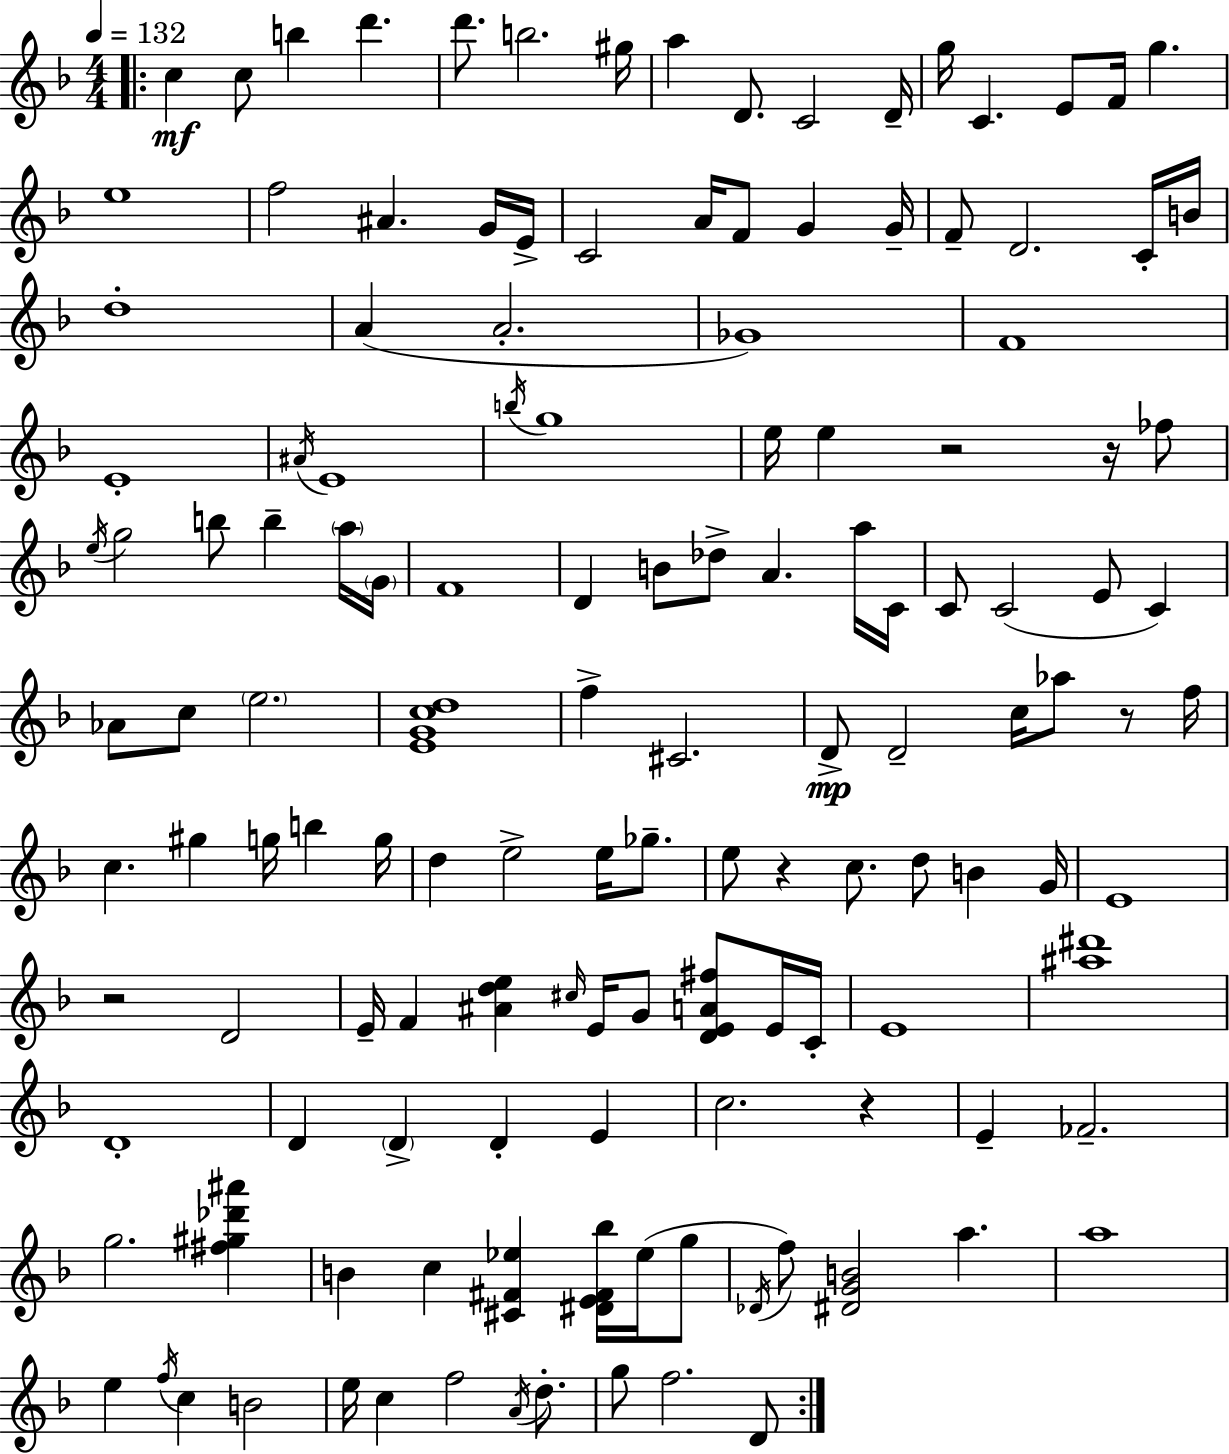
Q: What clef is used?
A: treble